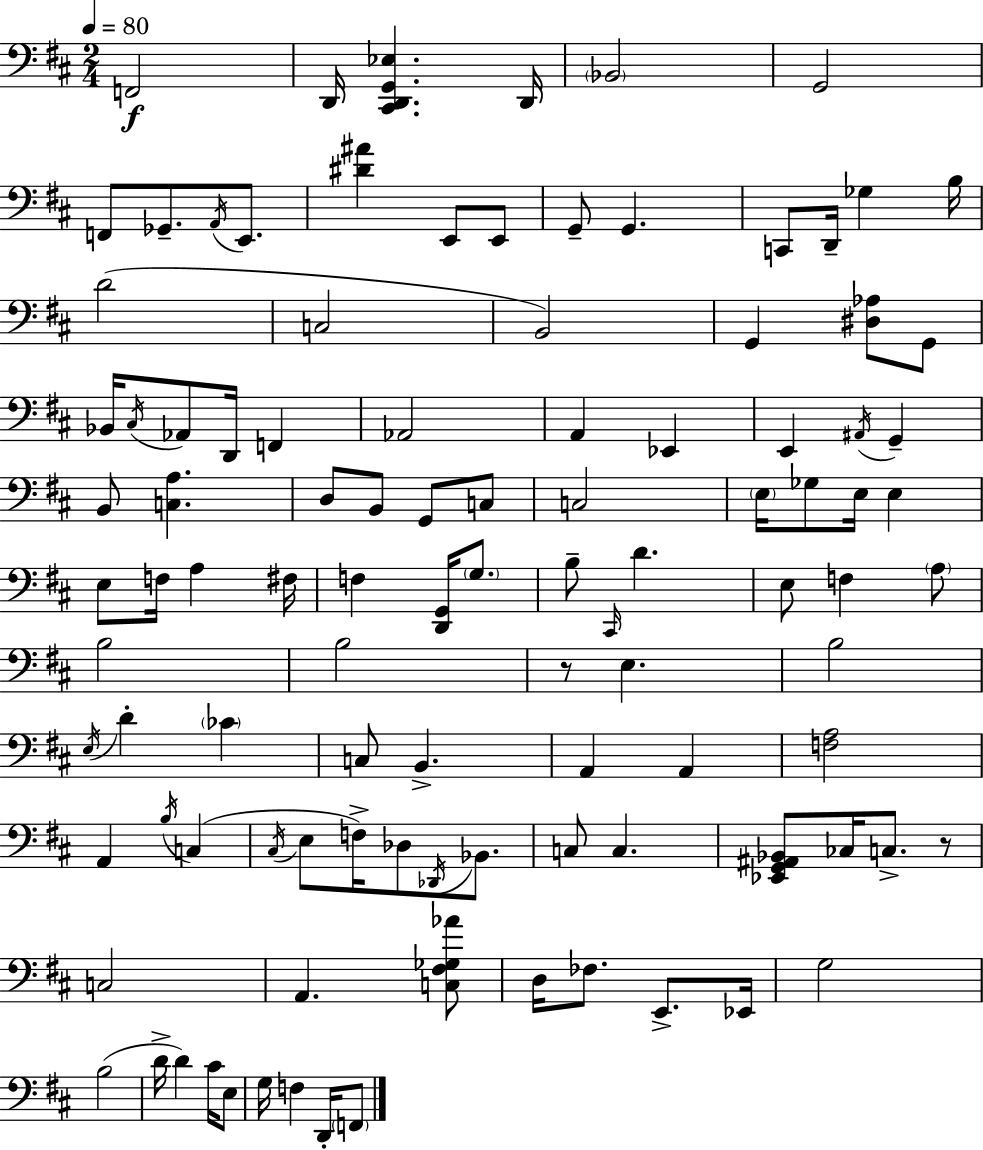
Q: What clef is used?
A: bass